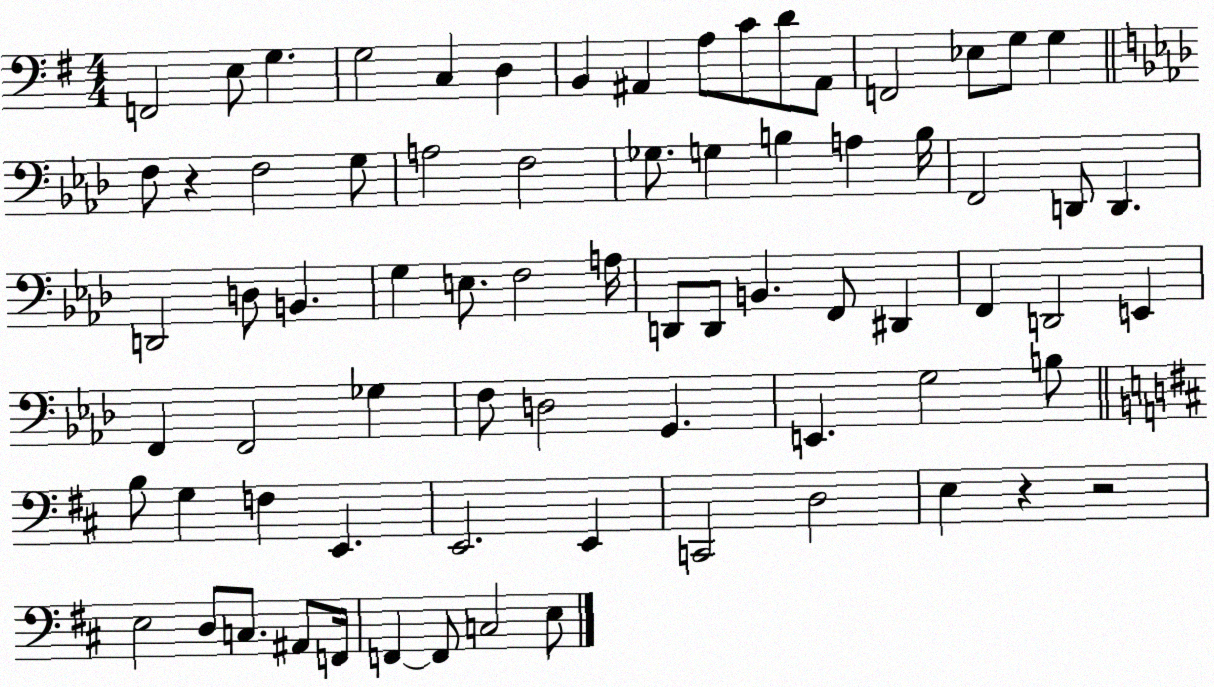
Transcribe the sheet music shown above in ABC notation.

X:1
T:
M:4/4
L:1/8
K:G clef=bass
=F,,4 E, G,3 | G,4 C,2 D,2 | B,,2 ^A,,2 =A, C D ^A,, | =F,,4 _E, G, G,2 ||
K:Ab clef=bass
F, z2 F,4 G, | =A,4 F,4 | _G,3/2 =G,2 =B,2 =A,2 =B,/2 | F,,4 =D,, =D,,3 |
=D,,4 =D, =B,,3 | G,2 =E,3/2 F,4 =A,/2 | =D,, =D,, =B,,3 F,, ^D,,2 | F,,2 =D,,4 =E,,2 |
F,,2 F,,4 _G,2 | F, =D,4 G,,3 | =E,,3 G,4 =B, ||
K:D clef=bass
B, G,2 =F,2 E,,3 | E,,6 E,,2 | =C,,4 D,4 | E,2 z2 z4 |
E,4 D, =C,3/2 ^A,, =F,,/2 | =F,,2- =F,, =C,4 E, |]